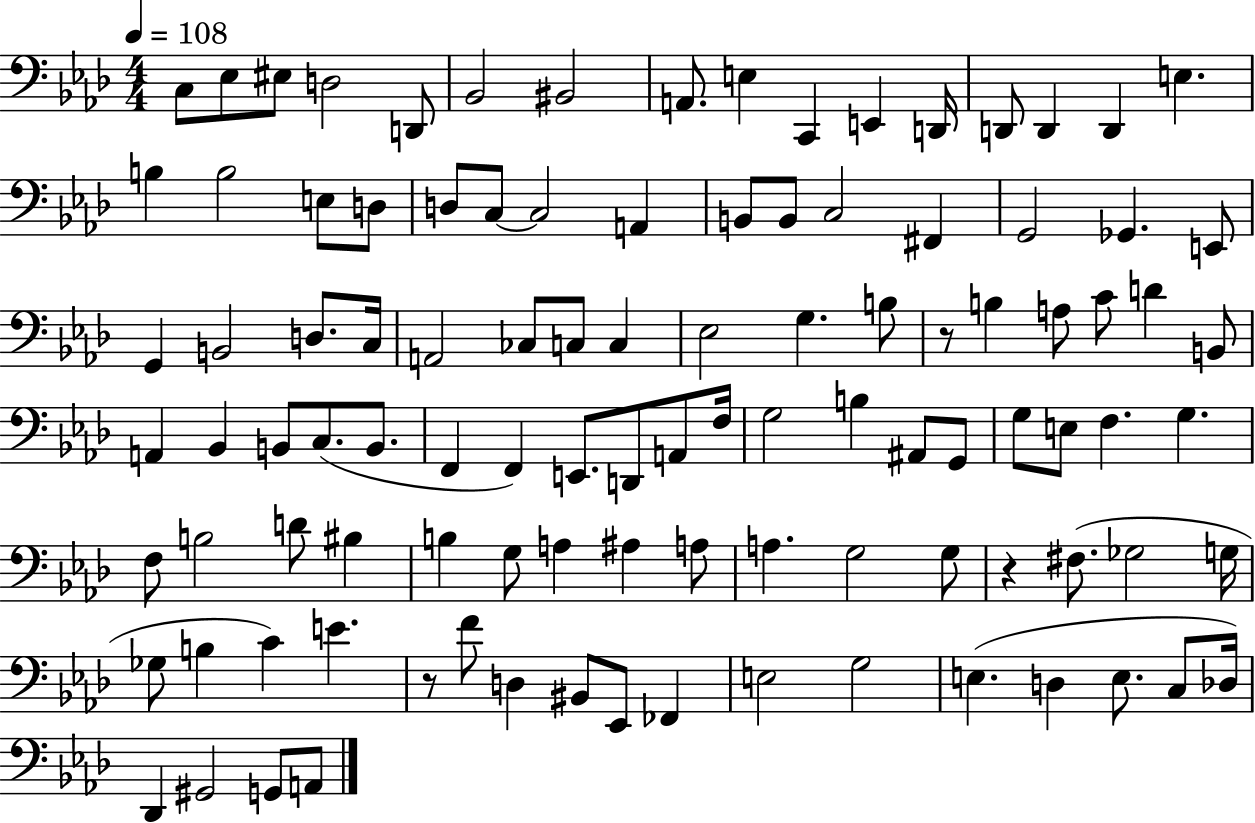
C3/e Eb3/e E#3/e D3/h D2/e Bb2/h B#2/h A2/e. E3/q C2/q E2/q D2/s D2/e D2/q D2/q E3/q. B3/q B3/h E3/e D3/e D3/e C3/e C3/h A2/q B2/e B2/e C3/h F#2/q G2/h Gb2/q. E2/e G2/q B2/h D3/e. C3/s A2/h Cb3/e C3/e C3/q Eb3/h G3/q. B3/e R/e B3/q A3/e C4/e D4/q B2/e A2/q Bb2/q B2/e C3/e. B2/e. F2/q F2/q E2/e. D2/e A2/e F3/s G3/h B3/q A#2/e G2/e G3/e E3/e F3/q. G3/q. F3/e B3/h D4/e B#3/q B3/q G3/e A3/q A#3/q A3/e A3/q. G3/h G3/e R/q F#3/e. Gb3/h G3/s Gb3/e B3/q C4/q E4/q. R/e F4/e D3/q B#2/e Eb2/e Fb2/q E3/h G3/h E3/q. D3/q E3/e. C3/e Db3/s Db2/q G#2/h G2/e A2/e